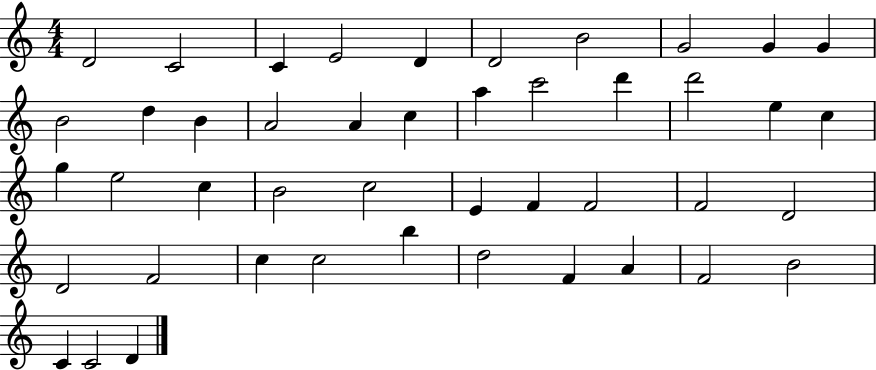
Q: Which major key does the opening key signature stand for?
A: C major